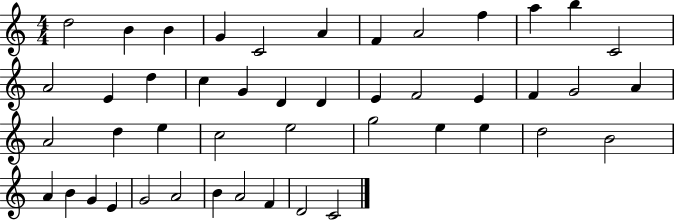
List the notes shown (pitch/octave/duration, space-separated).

D5/h B4/q B4/q G4/q C4/h A4/q F4/q A4/h F5/q A5/q B5/q C4/h A4/h E4/q D5/q C5/q G4/q D4/q D4/q E4/q F4/h E4/q F4/q G4/h A4/q A4/h D5/q E5/q C5/h E5/h G5/h E5/q E5/q D5/h B4/h A4/q B4/q G4/q E4/q G4/h A4/h B4/q A4/h F4/q D4/h C4/h